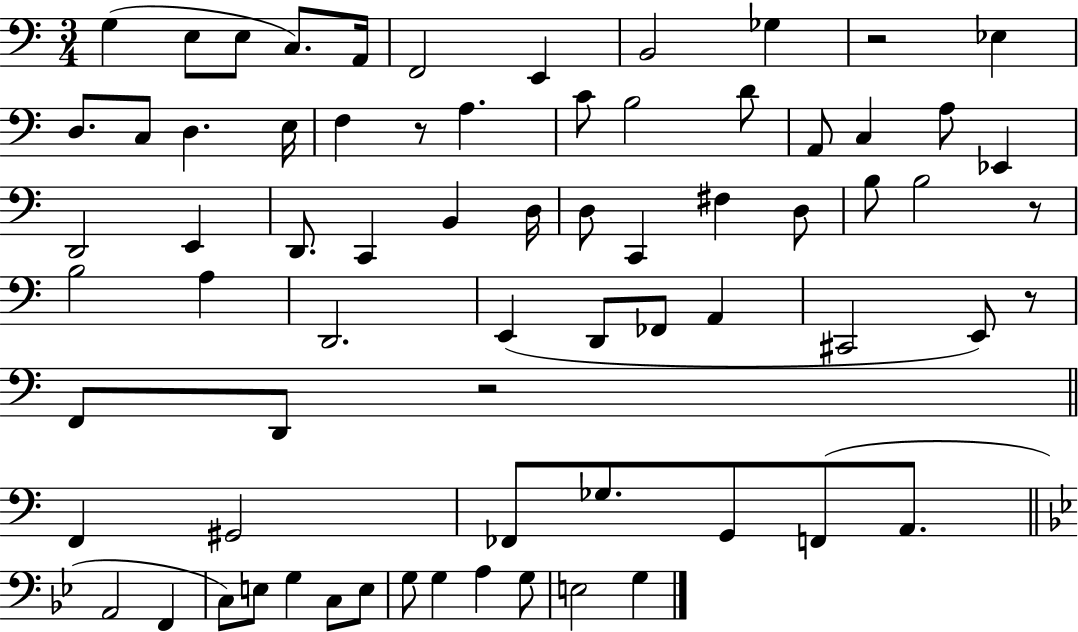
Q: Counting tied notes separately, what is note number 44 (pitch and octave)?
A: E2